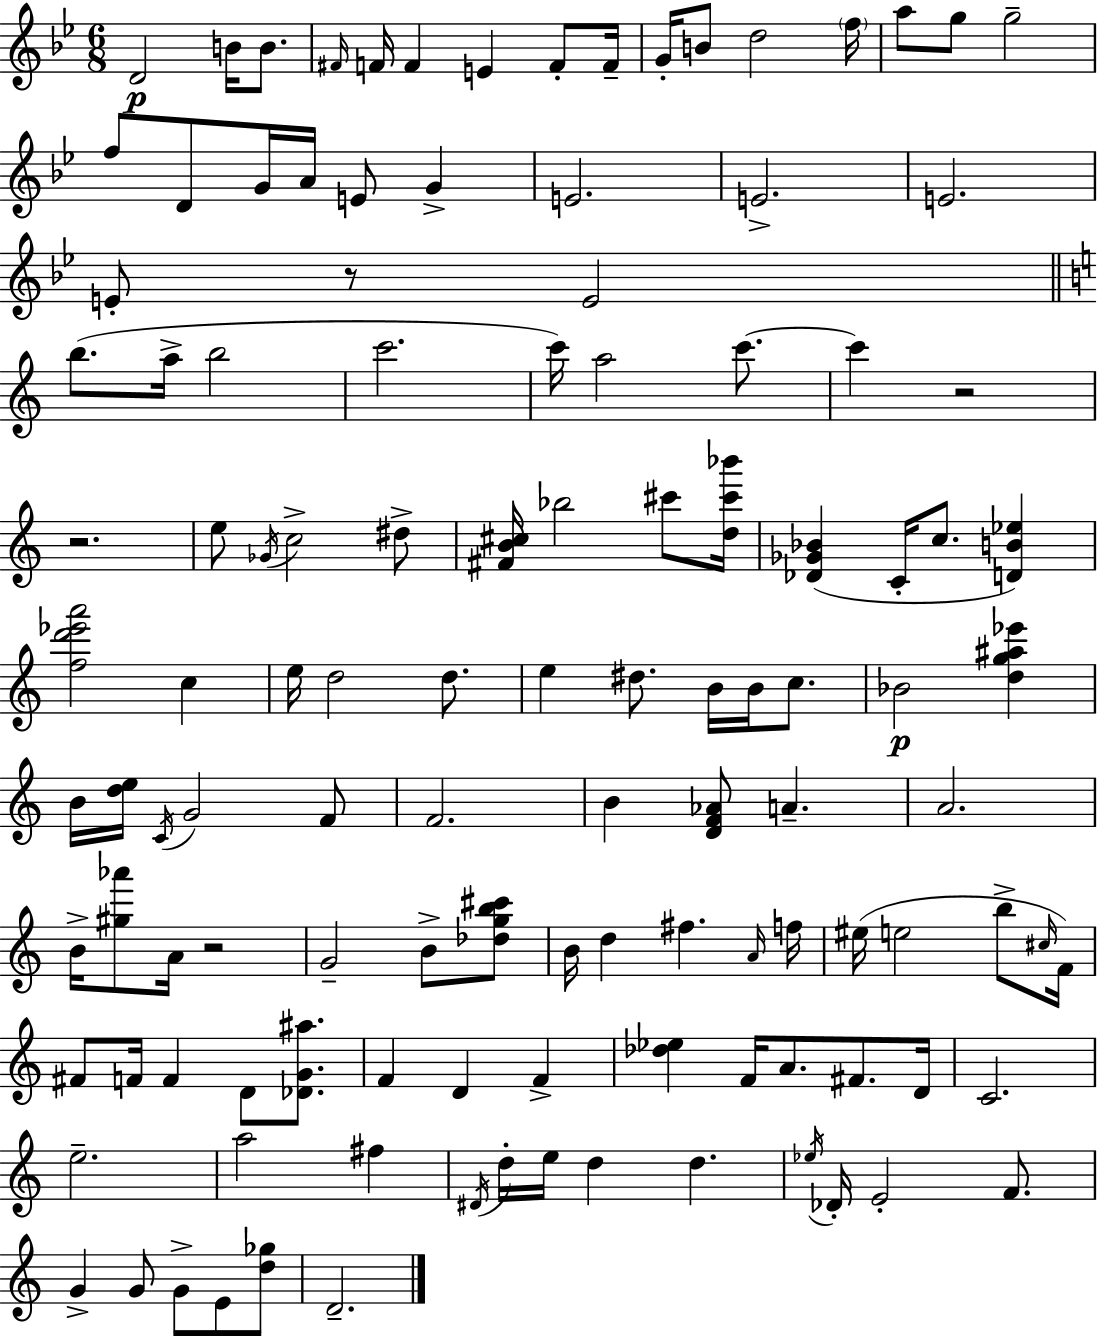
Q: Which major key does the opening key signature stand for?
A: Bb major